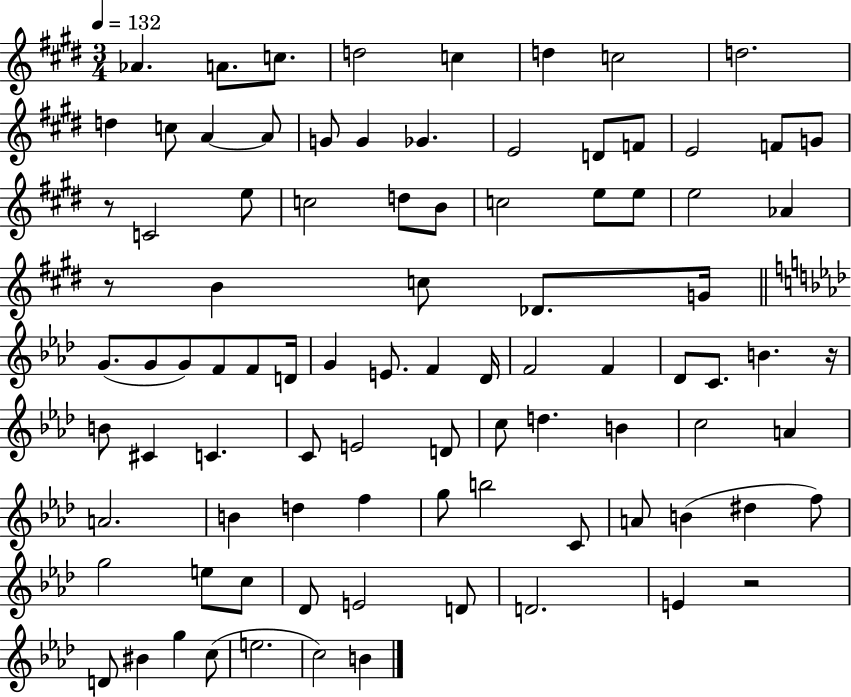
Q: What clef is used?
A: treble